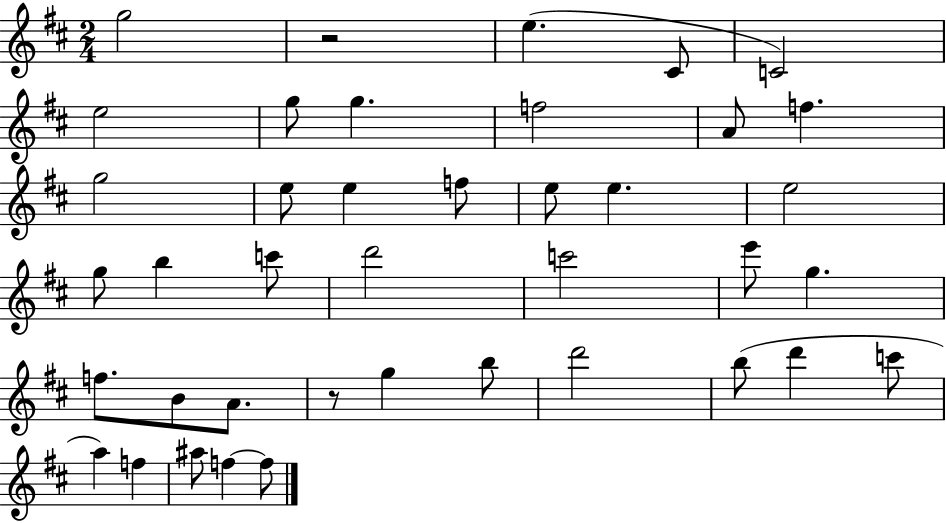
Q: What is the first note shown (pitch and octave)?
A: G5